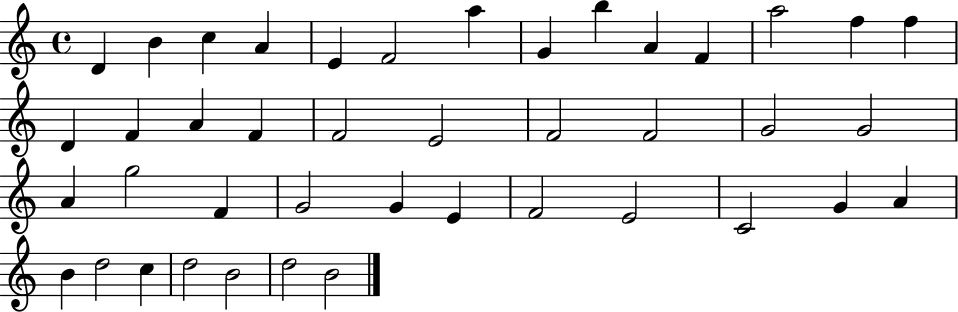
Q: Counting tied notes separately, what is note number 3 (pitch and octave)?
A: C5